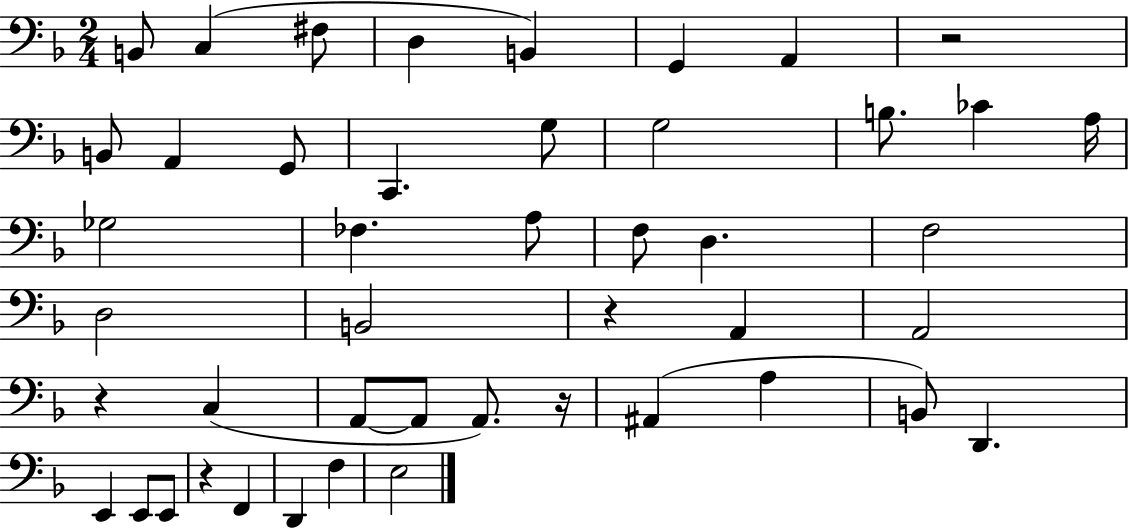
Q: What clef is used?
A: bass